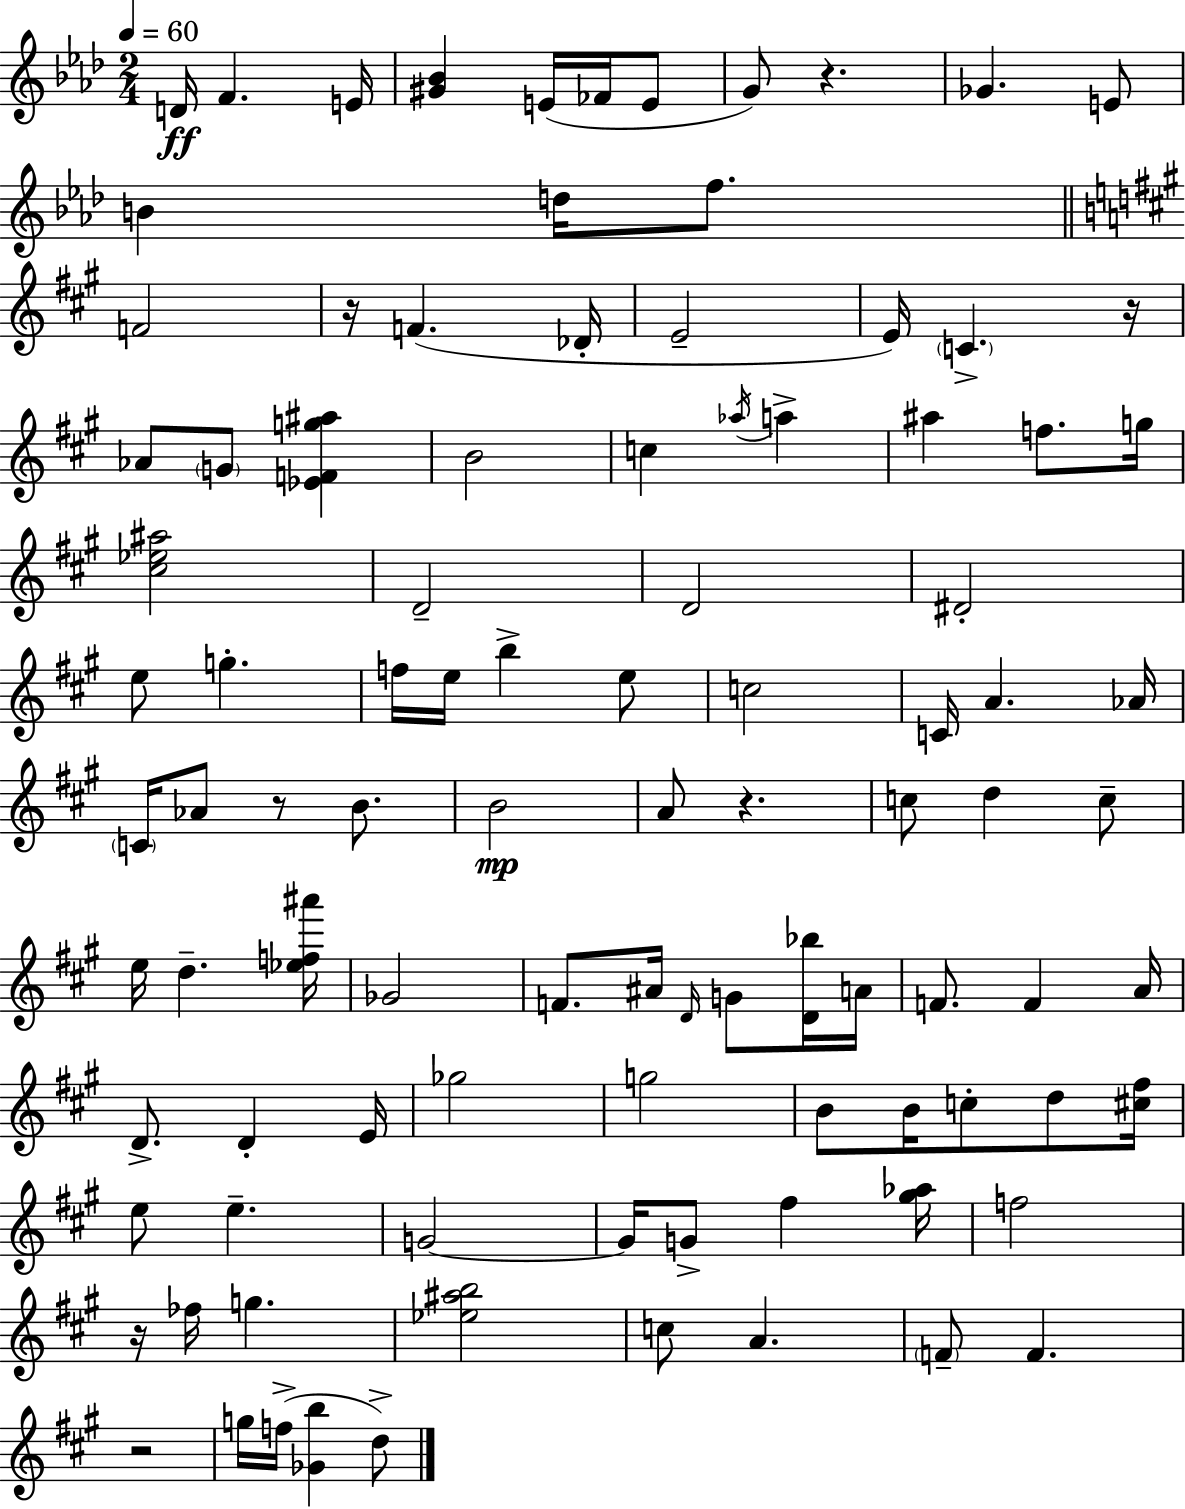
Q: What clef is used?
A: treble